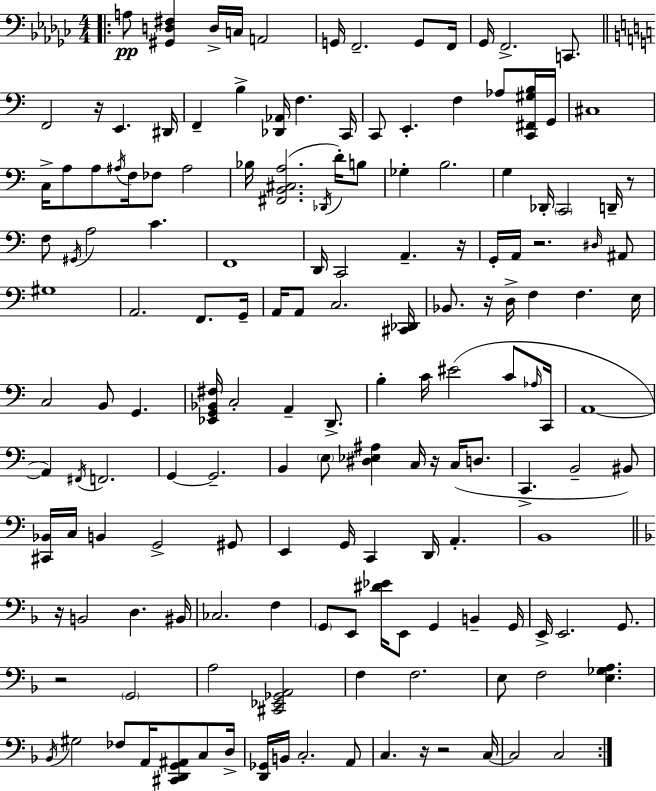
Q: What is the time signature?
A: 4/4